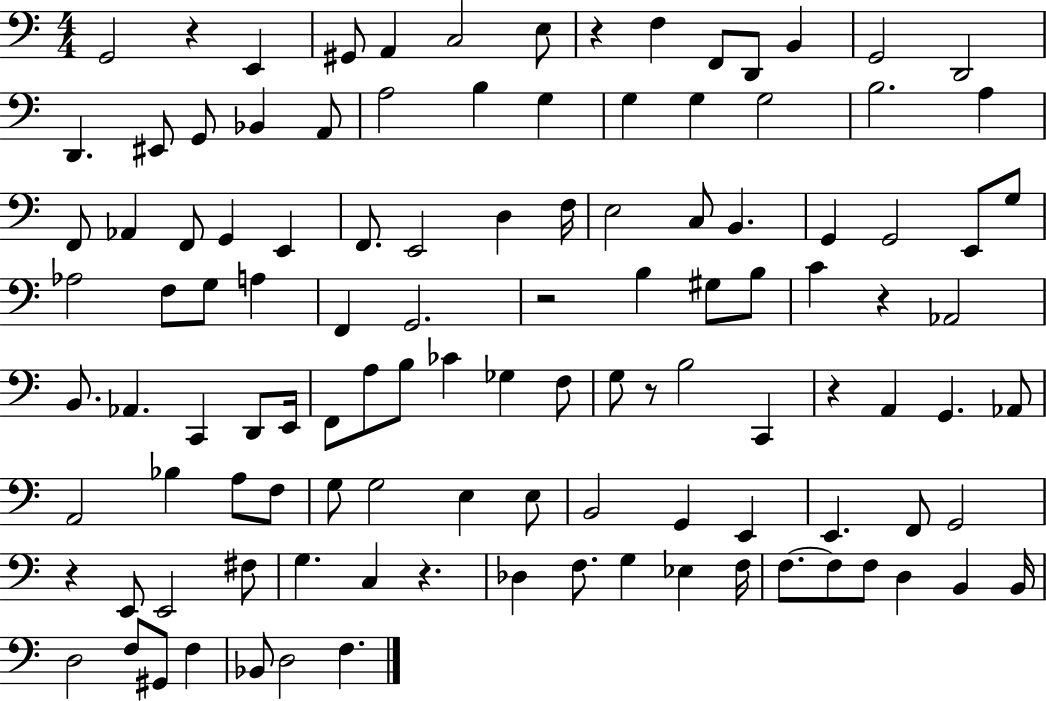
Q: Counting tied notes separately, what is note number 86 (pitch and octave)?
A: F#3